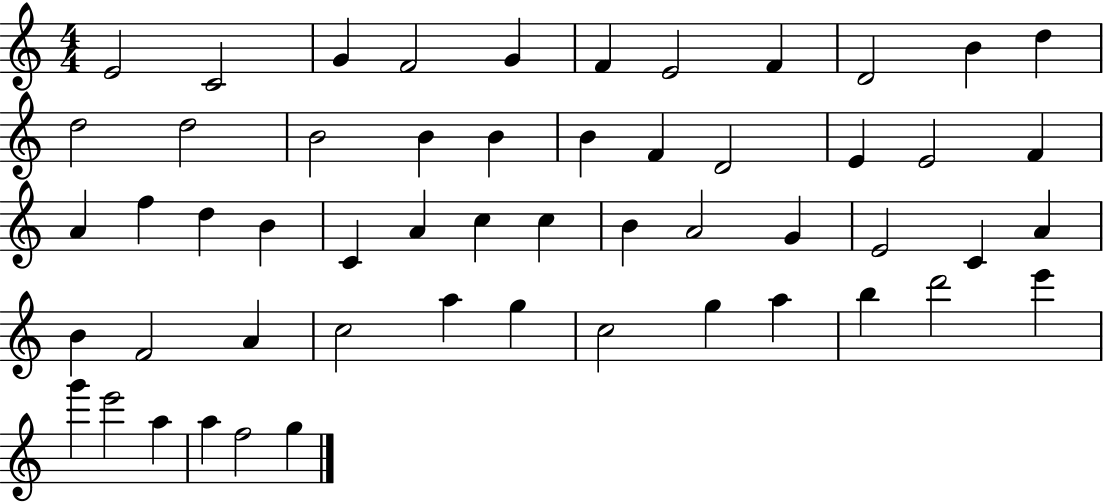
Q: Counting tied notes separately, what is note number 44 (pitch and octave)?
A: G5